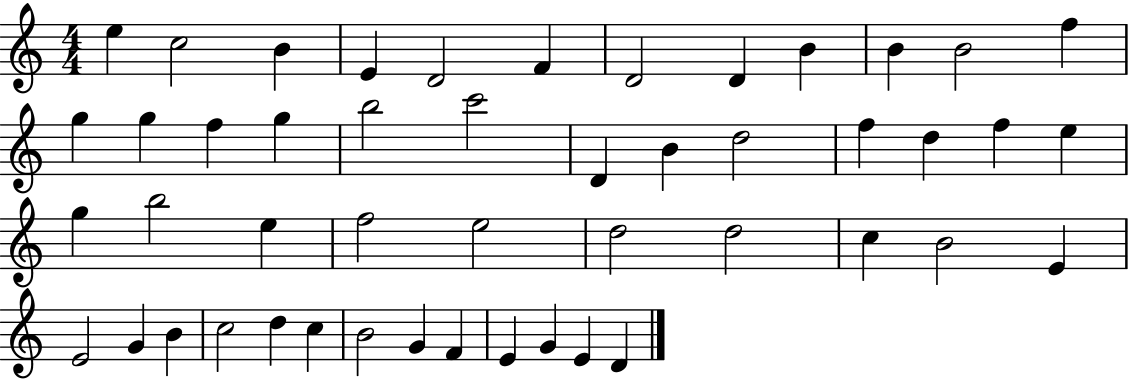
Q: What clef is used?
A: treble